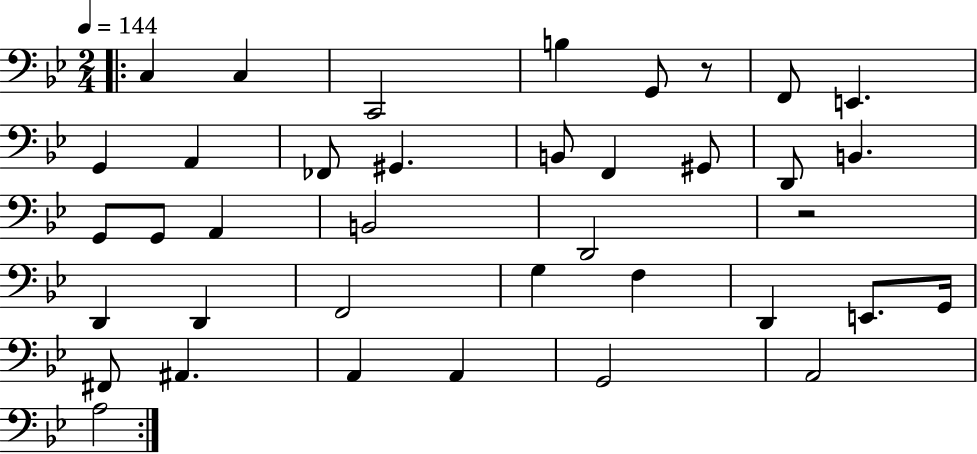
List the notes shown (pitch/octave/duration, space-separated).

C3/q C3/q C2/h B3/q G2/e R/e F2/e E2/q. G2/q A2/q Fb2/e G#2/q. B2/e F2/q G#2/e D2/e B2/q. G2/e G2/e A2/q B2/h D2/h R/h D2/q D2/q F2/h G3/q F3/q D2/q E2/e. G2/s F#2/e A#2/q. A2/q A2/q G2/h A2/h A3/h